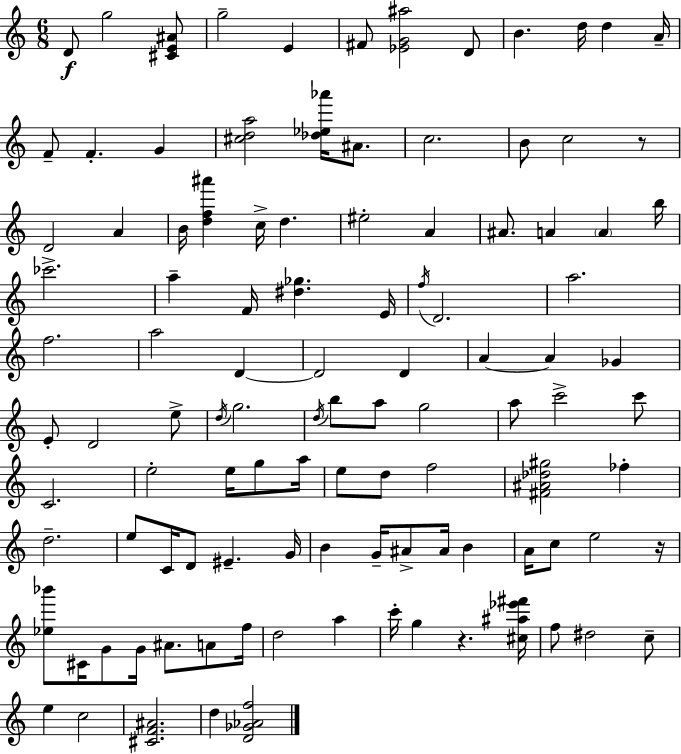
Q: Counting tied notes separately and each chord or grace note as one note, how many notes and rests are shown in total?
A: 108